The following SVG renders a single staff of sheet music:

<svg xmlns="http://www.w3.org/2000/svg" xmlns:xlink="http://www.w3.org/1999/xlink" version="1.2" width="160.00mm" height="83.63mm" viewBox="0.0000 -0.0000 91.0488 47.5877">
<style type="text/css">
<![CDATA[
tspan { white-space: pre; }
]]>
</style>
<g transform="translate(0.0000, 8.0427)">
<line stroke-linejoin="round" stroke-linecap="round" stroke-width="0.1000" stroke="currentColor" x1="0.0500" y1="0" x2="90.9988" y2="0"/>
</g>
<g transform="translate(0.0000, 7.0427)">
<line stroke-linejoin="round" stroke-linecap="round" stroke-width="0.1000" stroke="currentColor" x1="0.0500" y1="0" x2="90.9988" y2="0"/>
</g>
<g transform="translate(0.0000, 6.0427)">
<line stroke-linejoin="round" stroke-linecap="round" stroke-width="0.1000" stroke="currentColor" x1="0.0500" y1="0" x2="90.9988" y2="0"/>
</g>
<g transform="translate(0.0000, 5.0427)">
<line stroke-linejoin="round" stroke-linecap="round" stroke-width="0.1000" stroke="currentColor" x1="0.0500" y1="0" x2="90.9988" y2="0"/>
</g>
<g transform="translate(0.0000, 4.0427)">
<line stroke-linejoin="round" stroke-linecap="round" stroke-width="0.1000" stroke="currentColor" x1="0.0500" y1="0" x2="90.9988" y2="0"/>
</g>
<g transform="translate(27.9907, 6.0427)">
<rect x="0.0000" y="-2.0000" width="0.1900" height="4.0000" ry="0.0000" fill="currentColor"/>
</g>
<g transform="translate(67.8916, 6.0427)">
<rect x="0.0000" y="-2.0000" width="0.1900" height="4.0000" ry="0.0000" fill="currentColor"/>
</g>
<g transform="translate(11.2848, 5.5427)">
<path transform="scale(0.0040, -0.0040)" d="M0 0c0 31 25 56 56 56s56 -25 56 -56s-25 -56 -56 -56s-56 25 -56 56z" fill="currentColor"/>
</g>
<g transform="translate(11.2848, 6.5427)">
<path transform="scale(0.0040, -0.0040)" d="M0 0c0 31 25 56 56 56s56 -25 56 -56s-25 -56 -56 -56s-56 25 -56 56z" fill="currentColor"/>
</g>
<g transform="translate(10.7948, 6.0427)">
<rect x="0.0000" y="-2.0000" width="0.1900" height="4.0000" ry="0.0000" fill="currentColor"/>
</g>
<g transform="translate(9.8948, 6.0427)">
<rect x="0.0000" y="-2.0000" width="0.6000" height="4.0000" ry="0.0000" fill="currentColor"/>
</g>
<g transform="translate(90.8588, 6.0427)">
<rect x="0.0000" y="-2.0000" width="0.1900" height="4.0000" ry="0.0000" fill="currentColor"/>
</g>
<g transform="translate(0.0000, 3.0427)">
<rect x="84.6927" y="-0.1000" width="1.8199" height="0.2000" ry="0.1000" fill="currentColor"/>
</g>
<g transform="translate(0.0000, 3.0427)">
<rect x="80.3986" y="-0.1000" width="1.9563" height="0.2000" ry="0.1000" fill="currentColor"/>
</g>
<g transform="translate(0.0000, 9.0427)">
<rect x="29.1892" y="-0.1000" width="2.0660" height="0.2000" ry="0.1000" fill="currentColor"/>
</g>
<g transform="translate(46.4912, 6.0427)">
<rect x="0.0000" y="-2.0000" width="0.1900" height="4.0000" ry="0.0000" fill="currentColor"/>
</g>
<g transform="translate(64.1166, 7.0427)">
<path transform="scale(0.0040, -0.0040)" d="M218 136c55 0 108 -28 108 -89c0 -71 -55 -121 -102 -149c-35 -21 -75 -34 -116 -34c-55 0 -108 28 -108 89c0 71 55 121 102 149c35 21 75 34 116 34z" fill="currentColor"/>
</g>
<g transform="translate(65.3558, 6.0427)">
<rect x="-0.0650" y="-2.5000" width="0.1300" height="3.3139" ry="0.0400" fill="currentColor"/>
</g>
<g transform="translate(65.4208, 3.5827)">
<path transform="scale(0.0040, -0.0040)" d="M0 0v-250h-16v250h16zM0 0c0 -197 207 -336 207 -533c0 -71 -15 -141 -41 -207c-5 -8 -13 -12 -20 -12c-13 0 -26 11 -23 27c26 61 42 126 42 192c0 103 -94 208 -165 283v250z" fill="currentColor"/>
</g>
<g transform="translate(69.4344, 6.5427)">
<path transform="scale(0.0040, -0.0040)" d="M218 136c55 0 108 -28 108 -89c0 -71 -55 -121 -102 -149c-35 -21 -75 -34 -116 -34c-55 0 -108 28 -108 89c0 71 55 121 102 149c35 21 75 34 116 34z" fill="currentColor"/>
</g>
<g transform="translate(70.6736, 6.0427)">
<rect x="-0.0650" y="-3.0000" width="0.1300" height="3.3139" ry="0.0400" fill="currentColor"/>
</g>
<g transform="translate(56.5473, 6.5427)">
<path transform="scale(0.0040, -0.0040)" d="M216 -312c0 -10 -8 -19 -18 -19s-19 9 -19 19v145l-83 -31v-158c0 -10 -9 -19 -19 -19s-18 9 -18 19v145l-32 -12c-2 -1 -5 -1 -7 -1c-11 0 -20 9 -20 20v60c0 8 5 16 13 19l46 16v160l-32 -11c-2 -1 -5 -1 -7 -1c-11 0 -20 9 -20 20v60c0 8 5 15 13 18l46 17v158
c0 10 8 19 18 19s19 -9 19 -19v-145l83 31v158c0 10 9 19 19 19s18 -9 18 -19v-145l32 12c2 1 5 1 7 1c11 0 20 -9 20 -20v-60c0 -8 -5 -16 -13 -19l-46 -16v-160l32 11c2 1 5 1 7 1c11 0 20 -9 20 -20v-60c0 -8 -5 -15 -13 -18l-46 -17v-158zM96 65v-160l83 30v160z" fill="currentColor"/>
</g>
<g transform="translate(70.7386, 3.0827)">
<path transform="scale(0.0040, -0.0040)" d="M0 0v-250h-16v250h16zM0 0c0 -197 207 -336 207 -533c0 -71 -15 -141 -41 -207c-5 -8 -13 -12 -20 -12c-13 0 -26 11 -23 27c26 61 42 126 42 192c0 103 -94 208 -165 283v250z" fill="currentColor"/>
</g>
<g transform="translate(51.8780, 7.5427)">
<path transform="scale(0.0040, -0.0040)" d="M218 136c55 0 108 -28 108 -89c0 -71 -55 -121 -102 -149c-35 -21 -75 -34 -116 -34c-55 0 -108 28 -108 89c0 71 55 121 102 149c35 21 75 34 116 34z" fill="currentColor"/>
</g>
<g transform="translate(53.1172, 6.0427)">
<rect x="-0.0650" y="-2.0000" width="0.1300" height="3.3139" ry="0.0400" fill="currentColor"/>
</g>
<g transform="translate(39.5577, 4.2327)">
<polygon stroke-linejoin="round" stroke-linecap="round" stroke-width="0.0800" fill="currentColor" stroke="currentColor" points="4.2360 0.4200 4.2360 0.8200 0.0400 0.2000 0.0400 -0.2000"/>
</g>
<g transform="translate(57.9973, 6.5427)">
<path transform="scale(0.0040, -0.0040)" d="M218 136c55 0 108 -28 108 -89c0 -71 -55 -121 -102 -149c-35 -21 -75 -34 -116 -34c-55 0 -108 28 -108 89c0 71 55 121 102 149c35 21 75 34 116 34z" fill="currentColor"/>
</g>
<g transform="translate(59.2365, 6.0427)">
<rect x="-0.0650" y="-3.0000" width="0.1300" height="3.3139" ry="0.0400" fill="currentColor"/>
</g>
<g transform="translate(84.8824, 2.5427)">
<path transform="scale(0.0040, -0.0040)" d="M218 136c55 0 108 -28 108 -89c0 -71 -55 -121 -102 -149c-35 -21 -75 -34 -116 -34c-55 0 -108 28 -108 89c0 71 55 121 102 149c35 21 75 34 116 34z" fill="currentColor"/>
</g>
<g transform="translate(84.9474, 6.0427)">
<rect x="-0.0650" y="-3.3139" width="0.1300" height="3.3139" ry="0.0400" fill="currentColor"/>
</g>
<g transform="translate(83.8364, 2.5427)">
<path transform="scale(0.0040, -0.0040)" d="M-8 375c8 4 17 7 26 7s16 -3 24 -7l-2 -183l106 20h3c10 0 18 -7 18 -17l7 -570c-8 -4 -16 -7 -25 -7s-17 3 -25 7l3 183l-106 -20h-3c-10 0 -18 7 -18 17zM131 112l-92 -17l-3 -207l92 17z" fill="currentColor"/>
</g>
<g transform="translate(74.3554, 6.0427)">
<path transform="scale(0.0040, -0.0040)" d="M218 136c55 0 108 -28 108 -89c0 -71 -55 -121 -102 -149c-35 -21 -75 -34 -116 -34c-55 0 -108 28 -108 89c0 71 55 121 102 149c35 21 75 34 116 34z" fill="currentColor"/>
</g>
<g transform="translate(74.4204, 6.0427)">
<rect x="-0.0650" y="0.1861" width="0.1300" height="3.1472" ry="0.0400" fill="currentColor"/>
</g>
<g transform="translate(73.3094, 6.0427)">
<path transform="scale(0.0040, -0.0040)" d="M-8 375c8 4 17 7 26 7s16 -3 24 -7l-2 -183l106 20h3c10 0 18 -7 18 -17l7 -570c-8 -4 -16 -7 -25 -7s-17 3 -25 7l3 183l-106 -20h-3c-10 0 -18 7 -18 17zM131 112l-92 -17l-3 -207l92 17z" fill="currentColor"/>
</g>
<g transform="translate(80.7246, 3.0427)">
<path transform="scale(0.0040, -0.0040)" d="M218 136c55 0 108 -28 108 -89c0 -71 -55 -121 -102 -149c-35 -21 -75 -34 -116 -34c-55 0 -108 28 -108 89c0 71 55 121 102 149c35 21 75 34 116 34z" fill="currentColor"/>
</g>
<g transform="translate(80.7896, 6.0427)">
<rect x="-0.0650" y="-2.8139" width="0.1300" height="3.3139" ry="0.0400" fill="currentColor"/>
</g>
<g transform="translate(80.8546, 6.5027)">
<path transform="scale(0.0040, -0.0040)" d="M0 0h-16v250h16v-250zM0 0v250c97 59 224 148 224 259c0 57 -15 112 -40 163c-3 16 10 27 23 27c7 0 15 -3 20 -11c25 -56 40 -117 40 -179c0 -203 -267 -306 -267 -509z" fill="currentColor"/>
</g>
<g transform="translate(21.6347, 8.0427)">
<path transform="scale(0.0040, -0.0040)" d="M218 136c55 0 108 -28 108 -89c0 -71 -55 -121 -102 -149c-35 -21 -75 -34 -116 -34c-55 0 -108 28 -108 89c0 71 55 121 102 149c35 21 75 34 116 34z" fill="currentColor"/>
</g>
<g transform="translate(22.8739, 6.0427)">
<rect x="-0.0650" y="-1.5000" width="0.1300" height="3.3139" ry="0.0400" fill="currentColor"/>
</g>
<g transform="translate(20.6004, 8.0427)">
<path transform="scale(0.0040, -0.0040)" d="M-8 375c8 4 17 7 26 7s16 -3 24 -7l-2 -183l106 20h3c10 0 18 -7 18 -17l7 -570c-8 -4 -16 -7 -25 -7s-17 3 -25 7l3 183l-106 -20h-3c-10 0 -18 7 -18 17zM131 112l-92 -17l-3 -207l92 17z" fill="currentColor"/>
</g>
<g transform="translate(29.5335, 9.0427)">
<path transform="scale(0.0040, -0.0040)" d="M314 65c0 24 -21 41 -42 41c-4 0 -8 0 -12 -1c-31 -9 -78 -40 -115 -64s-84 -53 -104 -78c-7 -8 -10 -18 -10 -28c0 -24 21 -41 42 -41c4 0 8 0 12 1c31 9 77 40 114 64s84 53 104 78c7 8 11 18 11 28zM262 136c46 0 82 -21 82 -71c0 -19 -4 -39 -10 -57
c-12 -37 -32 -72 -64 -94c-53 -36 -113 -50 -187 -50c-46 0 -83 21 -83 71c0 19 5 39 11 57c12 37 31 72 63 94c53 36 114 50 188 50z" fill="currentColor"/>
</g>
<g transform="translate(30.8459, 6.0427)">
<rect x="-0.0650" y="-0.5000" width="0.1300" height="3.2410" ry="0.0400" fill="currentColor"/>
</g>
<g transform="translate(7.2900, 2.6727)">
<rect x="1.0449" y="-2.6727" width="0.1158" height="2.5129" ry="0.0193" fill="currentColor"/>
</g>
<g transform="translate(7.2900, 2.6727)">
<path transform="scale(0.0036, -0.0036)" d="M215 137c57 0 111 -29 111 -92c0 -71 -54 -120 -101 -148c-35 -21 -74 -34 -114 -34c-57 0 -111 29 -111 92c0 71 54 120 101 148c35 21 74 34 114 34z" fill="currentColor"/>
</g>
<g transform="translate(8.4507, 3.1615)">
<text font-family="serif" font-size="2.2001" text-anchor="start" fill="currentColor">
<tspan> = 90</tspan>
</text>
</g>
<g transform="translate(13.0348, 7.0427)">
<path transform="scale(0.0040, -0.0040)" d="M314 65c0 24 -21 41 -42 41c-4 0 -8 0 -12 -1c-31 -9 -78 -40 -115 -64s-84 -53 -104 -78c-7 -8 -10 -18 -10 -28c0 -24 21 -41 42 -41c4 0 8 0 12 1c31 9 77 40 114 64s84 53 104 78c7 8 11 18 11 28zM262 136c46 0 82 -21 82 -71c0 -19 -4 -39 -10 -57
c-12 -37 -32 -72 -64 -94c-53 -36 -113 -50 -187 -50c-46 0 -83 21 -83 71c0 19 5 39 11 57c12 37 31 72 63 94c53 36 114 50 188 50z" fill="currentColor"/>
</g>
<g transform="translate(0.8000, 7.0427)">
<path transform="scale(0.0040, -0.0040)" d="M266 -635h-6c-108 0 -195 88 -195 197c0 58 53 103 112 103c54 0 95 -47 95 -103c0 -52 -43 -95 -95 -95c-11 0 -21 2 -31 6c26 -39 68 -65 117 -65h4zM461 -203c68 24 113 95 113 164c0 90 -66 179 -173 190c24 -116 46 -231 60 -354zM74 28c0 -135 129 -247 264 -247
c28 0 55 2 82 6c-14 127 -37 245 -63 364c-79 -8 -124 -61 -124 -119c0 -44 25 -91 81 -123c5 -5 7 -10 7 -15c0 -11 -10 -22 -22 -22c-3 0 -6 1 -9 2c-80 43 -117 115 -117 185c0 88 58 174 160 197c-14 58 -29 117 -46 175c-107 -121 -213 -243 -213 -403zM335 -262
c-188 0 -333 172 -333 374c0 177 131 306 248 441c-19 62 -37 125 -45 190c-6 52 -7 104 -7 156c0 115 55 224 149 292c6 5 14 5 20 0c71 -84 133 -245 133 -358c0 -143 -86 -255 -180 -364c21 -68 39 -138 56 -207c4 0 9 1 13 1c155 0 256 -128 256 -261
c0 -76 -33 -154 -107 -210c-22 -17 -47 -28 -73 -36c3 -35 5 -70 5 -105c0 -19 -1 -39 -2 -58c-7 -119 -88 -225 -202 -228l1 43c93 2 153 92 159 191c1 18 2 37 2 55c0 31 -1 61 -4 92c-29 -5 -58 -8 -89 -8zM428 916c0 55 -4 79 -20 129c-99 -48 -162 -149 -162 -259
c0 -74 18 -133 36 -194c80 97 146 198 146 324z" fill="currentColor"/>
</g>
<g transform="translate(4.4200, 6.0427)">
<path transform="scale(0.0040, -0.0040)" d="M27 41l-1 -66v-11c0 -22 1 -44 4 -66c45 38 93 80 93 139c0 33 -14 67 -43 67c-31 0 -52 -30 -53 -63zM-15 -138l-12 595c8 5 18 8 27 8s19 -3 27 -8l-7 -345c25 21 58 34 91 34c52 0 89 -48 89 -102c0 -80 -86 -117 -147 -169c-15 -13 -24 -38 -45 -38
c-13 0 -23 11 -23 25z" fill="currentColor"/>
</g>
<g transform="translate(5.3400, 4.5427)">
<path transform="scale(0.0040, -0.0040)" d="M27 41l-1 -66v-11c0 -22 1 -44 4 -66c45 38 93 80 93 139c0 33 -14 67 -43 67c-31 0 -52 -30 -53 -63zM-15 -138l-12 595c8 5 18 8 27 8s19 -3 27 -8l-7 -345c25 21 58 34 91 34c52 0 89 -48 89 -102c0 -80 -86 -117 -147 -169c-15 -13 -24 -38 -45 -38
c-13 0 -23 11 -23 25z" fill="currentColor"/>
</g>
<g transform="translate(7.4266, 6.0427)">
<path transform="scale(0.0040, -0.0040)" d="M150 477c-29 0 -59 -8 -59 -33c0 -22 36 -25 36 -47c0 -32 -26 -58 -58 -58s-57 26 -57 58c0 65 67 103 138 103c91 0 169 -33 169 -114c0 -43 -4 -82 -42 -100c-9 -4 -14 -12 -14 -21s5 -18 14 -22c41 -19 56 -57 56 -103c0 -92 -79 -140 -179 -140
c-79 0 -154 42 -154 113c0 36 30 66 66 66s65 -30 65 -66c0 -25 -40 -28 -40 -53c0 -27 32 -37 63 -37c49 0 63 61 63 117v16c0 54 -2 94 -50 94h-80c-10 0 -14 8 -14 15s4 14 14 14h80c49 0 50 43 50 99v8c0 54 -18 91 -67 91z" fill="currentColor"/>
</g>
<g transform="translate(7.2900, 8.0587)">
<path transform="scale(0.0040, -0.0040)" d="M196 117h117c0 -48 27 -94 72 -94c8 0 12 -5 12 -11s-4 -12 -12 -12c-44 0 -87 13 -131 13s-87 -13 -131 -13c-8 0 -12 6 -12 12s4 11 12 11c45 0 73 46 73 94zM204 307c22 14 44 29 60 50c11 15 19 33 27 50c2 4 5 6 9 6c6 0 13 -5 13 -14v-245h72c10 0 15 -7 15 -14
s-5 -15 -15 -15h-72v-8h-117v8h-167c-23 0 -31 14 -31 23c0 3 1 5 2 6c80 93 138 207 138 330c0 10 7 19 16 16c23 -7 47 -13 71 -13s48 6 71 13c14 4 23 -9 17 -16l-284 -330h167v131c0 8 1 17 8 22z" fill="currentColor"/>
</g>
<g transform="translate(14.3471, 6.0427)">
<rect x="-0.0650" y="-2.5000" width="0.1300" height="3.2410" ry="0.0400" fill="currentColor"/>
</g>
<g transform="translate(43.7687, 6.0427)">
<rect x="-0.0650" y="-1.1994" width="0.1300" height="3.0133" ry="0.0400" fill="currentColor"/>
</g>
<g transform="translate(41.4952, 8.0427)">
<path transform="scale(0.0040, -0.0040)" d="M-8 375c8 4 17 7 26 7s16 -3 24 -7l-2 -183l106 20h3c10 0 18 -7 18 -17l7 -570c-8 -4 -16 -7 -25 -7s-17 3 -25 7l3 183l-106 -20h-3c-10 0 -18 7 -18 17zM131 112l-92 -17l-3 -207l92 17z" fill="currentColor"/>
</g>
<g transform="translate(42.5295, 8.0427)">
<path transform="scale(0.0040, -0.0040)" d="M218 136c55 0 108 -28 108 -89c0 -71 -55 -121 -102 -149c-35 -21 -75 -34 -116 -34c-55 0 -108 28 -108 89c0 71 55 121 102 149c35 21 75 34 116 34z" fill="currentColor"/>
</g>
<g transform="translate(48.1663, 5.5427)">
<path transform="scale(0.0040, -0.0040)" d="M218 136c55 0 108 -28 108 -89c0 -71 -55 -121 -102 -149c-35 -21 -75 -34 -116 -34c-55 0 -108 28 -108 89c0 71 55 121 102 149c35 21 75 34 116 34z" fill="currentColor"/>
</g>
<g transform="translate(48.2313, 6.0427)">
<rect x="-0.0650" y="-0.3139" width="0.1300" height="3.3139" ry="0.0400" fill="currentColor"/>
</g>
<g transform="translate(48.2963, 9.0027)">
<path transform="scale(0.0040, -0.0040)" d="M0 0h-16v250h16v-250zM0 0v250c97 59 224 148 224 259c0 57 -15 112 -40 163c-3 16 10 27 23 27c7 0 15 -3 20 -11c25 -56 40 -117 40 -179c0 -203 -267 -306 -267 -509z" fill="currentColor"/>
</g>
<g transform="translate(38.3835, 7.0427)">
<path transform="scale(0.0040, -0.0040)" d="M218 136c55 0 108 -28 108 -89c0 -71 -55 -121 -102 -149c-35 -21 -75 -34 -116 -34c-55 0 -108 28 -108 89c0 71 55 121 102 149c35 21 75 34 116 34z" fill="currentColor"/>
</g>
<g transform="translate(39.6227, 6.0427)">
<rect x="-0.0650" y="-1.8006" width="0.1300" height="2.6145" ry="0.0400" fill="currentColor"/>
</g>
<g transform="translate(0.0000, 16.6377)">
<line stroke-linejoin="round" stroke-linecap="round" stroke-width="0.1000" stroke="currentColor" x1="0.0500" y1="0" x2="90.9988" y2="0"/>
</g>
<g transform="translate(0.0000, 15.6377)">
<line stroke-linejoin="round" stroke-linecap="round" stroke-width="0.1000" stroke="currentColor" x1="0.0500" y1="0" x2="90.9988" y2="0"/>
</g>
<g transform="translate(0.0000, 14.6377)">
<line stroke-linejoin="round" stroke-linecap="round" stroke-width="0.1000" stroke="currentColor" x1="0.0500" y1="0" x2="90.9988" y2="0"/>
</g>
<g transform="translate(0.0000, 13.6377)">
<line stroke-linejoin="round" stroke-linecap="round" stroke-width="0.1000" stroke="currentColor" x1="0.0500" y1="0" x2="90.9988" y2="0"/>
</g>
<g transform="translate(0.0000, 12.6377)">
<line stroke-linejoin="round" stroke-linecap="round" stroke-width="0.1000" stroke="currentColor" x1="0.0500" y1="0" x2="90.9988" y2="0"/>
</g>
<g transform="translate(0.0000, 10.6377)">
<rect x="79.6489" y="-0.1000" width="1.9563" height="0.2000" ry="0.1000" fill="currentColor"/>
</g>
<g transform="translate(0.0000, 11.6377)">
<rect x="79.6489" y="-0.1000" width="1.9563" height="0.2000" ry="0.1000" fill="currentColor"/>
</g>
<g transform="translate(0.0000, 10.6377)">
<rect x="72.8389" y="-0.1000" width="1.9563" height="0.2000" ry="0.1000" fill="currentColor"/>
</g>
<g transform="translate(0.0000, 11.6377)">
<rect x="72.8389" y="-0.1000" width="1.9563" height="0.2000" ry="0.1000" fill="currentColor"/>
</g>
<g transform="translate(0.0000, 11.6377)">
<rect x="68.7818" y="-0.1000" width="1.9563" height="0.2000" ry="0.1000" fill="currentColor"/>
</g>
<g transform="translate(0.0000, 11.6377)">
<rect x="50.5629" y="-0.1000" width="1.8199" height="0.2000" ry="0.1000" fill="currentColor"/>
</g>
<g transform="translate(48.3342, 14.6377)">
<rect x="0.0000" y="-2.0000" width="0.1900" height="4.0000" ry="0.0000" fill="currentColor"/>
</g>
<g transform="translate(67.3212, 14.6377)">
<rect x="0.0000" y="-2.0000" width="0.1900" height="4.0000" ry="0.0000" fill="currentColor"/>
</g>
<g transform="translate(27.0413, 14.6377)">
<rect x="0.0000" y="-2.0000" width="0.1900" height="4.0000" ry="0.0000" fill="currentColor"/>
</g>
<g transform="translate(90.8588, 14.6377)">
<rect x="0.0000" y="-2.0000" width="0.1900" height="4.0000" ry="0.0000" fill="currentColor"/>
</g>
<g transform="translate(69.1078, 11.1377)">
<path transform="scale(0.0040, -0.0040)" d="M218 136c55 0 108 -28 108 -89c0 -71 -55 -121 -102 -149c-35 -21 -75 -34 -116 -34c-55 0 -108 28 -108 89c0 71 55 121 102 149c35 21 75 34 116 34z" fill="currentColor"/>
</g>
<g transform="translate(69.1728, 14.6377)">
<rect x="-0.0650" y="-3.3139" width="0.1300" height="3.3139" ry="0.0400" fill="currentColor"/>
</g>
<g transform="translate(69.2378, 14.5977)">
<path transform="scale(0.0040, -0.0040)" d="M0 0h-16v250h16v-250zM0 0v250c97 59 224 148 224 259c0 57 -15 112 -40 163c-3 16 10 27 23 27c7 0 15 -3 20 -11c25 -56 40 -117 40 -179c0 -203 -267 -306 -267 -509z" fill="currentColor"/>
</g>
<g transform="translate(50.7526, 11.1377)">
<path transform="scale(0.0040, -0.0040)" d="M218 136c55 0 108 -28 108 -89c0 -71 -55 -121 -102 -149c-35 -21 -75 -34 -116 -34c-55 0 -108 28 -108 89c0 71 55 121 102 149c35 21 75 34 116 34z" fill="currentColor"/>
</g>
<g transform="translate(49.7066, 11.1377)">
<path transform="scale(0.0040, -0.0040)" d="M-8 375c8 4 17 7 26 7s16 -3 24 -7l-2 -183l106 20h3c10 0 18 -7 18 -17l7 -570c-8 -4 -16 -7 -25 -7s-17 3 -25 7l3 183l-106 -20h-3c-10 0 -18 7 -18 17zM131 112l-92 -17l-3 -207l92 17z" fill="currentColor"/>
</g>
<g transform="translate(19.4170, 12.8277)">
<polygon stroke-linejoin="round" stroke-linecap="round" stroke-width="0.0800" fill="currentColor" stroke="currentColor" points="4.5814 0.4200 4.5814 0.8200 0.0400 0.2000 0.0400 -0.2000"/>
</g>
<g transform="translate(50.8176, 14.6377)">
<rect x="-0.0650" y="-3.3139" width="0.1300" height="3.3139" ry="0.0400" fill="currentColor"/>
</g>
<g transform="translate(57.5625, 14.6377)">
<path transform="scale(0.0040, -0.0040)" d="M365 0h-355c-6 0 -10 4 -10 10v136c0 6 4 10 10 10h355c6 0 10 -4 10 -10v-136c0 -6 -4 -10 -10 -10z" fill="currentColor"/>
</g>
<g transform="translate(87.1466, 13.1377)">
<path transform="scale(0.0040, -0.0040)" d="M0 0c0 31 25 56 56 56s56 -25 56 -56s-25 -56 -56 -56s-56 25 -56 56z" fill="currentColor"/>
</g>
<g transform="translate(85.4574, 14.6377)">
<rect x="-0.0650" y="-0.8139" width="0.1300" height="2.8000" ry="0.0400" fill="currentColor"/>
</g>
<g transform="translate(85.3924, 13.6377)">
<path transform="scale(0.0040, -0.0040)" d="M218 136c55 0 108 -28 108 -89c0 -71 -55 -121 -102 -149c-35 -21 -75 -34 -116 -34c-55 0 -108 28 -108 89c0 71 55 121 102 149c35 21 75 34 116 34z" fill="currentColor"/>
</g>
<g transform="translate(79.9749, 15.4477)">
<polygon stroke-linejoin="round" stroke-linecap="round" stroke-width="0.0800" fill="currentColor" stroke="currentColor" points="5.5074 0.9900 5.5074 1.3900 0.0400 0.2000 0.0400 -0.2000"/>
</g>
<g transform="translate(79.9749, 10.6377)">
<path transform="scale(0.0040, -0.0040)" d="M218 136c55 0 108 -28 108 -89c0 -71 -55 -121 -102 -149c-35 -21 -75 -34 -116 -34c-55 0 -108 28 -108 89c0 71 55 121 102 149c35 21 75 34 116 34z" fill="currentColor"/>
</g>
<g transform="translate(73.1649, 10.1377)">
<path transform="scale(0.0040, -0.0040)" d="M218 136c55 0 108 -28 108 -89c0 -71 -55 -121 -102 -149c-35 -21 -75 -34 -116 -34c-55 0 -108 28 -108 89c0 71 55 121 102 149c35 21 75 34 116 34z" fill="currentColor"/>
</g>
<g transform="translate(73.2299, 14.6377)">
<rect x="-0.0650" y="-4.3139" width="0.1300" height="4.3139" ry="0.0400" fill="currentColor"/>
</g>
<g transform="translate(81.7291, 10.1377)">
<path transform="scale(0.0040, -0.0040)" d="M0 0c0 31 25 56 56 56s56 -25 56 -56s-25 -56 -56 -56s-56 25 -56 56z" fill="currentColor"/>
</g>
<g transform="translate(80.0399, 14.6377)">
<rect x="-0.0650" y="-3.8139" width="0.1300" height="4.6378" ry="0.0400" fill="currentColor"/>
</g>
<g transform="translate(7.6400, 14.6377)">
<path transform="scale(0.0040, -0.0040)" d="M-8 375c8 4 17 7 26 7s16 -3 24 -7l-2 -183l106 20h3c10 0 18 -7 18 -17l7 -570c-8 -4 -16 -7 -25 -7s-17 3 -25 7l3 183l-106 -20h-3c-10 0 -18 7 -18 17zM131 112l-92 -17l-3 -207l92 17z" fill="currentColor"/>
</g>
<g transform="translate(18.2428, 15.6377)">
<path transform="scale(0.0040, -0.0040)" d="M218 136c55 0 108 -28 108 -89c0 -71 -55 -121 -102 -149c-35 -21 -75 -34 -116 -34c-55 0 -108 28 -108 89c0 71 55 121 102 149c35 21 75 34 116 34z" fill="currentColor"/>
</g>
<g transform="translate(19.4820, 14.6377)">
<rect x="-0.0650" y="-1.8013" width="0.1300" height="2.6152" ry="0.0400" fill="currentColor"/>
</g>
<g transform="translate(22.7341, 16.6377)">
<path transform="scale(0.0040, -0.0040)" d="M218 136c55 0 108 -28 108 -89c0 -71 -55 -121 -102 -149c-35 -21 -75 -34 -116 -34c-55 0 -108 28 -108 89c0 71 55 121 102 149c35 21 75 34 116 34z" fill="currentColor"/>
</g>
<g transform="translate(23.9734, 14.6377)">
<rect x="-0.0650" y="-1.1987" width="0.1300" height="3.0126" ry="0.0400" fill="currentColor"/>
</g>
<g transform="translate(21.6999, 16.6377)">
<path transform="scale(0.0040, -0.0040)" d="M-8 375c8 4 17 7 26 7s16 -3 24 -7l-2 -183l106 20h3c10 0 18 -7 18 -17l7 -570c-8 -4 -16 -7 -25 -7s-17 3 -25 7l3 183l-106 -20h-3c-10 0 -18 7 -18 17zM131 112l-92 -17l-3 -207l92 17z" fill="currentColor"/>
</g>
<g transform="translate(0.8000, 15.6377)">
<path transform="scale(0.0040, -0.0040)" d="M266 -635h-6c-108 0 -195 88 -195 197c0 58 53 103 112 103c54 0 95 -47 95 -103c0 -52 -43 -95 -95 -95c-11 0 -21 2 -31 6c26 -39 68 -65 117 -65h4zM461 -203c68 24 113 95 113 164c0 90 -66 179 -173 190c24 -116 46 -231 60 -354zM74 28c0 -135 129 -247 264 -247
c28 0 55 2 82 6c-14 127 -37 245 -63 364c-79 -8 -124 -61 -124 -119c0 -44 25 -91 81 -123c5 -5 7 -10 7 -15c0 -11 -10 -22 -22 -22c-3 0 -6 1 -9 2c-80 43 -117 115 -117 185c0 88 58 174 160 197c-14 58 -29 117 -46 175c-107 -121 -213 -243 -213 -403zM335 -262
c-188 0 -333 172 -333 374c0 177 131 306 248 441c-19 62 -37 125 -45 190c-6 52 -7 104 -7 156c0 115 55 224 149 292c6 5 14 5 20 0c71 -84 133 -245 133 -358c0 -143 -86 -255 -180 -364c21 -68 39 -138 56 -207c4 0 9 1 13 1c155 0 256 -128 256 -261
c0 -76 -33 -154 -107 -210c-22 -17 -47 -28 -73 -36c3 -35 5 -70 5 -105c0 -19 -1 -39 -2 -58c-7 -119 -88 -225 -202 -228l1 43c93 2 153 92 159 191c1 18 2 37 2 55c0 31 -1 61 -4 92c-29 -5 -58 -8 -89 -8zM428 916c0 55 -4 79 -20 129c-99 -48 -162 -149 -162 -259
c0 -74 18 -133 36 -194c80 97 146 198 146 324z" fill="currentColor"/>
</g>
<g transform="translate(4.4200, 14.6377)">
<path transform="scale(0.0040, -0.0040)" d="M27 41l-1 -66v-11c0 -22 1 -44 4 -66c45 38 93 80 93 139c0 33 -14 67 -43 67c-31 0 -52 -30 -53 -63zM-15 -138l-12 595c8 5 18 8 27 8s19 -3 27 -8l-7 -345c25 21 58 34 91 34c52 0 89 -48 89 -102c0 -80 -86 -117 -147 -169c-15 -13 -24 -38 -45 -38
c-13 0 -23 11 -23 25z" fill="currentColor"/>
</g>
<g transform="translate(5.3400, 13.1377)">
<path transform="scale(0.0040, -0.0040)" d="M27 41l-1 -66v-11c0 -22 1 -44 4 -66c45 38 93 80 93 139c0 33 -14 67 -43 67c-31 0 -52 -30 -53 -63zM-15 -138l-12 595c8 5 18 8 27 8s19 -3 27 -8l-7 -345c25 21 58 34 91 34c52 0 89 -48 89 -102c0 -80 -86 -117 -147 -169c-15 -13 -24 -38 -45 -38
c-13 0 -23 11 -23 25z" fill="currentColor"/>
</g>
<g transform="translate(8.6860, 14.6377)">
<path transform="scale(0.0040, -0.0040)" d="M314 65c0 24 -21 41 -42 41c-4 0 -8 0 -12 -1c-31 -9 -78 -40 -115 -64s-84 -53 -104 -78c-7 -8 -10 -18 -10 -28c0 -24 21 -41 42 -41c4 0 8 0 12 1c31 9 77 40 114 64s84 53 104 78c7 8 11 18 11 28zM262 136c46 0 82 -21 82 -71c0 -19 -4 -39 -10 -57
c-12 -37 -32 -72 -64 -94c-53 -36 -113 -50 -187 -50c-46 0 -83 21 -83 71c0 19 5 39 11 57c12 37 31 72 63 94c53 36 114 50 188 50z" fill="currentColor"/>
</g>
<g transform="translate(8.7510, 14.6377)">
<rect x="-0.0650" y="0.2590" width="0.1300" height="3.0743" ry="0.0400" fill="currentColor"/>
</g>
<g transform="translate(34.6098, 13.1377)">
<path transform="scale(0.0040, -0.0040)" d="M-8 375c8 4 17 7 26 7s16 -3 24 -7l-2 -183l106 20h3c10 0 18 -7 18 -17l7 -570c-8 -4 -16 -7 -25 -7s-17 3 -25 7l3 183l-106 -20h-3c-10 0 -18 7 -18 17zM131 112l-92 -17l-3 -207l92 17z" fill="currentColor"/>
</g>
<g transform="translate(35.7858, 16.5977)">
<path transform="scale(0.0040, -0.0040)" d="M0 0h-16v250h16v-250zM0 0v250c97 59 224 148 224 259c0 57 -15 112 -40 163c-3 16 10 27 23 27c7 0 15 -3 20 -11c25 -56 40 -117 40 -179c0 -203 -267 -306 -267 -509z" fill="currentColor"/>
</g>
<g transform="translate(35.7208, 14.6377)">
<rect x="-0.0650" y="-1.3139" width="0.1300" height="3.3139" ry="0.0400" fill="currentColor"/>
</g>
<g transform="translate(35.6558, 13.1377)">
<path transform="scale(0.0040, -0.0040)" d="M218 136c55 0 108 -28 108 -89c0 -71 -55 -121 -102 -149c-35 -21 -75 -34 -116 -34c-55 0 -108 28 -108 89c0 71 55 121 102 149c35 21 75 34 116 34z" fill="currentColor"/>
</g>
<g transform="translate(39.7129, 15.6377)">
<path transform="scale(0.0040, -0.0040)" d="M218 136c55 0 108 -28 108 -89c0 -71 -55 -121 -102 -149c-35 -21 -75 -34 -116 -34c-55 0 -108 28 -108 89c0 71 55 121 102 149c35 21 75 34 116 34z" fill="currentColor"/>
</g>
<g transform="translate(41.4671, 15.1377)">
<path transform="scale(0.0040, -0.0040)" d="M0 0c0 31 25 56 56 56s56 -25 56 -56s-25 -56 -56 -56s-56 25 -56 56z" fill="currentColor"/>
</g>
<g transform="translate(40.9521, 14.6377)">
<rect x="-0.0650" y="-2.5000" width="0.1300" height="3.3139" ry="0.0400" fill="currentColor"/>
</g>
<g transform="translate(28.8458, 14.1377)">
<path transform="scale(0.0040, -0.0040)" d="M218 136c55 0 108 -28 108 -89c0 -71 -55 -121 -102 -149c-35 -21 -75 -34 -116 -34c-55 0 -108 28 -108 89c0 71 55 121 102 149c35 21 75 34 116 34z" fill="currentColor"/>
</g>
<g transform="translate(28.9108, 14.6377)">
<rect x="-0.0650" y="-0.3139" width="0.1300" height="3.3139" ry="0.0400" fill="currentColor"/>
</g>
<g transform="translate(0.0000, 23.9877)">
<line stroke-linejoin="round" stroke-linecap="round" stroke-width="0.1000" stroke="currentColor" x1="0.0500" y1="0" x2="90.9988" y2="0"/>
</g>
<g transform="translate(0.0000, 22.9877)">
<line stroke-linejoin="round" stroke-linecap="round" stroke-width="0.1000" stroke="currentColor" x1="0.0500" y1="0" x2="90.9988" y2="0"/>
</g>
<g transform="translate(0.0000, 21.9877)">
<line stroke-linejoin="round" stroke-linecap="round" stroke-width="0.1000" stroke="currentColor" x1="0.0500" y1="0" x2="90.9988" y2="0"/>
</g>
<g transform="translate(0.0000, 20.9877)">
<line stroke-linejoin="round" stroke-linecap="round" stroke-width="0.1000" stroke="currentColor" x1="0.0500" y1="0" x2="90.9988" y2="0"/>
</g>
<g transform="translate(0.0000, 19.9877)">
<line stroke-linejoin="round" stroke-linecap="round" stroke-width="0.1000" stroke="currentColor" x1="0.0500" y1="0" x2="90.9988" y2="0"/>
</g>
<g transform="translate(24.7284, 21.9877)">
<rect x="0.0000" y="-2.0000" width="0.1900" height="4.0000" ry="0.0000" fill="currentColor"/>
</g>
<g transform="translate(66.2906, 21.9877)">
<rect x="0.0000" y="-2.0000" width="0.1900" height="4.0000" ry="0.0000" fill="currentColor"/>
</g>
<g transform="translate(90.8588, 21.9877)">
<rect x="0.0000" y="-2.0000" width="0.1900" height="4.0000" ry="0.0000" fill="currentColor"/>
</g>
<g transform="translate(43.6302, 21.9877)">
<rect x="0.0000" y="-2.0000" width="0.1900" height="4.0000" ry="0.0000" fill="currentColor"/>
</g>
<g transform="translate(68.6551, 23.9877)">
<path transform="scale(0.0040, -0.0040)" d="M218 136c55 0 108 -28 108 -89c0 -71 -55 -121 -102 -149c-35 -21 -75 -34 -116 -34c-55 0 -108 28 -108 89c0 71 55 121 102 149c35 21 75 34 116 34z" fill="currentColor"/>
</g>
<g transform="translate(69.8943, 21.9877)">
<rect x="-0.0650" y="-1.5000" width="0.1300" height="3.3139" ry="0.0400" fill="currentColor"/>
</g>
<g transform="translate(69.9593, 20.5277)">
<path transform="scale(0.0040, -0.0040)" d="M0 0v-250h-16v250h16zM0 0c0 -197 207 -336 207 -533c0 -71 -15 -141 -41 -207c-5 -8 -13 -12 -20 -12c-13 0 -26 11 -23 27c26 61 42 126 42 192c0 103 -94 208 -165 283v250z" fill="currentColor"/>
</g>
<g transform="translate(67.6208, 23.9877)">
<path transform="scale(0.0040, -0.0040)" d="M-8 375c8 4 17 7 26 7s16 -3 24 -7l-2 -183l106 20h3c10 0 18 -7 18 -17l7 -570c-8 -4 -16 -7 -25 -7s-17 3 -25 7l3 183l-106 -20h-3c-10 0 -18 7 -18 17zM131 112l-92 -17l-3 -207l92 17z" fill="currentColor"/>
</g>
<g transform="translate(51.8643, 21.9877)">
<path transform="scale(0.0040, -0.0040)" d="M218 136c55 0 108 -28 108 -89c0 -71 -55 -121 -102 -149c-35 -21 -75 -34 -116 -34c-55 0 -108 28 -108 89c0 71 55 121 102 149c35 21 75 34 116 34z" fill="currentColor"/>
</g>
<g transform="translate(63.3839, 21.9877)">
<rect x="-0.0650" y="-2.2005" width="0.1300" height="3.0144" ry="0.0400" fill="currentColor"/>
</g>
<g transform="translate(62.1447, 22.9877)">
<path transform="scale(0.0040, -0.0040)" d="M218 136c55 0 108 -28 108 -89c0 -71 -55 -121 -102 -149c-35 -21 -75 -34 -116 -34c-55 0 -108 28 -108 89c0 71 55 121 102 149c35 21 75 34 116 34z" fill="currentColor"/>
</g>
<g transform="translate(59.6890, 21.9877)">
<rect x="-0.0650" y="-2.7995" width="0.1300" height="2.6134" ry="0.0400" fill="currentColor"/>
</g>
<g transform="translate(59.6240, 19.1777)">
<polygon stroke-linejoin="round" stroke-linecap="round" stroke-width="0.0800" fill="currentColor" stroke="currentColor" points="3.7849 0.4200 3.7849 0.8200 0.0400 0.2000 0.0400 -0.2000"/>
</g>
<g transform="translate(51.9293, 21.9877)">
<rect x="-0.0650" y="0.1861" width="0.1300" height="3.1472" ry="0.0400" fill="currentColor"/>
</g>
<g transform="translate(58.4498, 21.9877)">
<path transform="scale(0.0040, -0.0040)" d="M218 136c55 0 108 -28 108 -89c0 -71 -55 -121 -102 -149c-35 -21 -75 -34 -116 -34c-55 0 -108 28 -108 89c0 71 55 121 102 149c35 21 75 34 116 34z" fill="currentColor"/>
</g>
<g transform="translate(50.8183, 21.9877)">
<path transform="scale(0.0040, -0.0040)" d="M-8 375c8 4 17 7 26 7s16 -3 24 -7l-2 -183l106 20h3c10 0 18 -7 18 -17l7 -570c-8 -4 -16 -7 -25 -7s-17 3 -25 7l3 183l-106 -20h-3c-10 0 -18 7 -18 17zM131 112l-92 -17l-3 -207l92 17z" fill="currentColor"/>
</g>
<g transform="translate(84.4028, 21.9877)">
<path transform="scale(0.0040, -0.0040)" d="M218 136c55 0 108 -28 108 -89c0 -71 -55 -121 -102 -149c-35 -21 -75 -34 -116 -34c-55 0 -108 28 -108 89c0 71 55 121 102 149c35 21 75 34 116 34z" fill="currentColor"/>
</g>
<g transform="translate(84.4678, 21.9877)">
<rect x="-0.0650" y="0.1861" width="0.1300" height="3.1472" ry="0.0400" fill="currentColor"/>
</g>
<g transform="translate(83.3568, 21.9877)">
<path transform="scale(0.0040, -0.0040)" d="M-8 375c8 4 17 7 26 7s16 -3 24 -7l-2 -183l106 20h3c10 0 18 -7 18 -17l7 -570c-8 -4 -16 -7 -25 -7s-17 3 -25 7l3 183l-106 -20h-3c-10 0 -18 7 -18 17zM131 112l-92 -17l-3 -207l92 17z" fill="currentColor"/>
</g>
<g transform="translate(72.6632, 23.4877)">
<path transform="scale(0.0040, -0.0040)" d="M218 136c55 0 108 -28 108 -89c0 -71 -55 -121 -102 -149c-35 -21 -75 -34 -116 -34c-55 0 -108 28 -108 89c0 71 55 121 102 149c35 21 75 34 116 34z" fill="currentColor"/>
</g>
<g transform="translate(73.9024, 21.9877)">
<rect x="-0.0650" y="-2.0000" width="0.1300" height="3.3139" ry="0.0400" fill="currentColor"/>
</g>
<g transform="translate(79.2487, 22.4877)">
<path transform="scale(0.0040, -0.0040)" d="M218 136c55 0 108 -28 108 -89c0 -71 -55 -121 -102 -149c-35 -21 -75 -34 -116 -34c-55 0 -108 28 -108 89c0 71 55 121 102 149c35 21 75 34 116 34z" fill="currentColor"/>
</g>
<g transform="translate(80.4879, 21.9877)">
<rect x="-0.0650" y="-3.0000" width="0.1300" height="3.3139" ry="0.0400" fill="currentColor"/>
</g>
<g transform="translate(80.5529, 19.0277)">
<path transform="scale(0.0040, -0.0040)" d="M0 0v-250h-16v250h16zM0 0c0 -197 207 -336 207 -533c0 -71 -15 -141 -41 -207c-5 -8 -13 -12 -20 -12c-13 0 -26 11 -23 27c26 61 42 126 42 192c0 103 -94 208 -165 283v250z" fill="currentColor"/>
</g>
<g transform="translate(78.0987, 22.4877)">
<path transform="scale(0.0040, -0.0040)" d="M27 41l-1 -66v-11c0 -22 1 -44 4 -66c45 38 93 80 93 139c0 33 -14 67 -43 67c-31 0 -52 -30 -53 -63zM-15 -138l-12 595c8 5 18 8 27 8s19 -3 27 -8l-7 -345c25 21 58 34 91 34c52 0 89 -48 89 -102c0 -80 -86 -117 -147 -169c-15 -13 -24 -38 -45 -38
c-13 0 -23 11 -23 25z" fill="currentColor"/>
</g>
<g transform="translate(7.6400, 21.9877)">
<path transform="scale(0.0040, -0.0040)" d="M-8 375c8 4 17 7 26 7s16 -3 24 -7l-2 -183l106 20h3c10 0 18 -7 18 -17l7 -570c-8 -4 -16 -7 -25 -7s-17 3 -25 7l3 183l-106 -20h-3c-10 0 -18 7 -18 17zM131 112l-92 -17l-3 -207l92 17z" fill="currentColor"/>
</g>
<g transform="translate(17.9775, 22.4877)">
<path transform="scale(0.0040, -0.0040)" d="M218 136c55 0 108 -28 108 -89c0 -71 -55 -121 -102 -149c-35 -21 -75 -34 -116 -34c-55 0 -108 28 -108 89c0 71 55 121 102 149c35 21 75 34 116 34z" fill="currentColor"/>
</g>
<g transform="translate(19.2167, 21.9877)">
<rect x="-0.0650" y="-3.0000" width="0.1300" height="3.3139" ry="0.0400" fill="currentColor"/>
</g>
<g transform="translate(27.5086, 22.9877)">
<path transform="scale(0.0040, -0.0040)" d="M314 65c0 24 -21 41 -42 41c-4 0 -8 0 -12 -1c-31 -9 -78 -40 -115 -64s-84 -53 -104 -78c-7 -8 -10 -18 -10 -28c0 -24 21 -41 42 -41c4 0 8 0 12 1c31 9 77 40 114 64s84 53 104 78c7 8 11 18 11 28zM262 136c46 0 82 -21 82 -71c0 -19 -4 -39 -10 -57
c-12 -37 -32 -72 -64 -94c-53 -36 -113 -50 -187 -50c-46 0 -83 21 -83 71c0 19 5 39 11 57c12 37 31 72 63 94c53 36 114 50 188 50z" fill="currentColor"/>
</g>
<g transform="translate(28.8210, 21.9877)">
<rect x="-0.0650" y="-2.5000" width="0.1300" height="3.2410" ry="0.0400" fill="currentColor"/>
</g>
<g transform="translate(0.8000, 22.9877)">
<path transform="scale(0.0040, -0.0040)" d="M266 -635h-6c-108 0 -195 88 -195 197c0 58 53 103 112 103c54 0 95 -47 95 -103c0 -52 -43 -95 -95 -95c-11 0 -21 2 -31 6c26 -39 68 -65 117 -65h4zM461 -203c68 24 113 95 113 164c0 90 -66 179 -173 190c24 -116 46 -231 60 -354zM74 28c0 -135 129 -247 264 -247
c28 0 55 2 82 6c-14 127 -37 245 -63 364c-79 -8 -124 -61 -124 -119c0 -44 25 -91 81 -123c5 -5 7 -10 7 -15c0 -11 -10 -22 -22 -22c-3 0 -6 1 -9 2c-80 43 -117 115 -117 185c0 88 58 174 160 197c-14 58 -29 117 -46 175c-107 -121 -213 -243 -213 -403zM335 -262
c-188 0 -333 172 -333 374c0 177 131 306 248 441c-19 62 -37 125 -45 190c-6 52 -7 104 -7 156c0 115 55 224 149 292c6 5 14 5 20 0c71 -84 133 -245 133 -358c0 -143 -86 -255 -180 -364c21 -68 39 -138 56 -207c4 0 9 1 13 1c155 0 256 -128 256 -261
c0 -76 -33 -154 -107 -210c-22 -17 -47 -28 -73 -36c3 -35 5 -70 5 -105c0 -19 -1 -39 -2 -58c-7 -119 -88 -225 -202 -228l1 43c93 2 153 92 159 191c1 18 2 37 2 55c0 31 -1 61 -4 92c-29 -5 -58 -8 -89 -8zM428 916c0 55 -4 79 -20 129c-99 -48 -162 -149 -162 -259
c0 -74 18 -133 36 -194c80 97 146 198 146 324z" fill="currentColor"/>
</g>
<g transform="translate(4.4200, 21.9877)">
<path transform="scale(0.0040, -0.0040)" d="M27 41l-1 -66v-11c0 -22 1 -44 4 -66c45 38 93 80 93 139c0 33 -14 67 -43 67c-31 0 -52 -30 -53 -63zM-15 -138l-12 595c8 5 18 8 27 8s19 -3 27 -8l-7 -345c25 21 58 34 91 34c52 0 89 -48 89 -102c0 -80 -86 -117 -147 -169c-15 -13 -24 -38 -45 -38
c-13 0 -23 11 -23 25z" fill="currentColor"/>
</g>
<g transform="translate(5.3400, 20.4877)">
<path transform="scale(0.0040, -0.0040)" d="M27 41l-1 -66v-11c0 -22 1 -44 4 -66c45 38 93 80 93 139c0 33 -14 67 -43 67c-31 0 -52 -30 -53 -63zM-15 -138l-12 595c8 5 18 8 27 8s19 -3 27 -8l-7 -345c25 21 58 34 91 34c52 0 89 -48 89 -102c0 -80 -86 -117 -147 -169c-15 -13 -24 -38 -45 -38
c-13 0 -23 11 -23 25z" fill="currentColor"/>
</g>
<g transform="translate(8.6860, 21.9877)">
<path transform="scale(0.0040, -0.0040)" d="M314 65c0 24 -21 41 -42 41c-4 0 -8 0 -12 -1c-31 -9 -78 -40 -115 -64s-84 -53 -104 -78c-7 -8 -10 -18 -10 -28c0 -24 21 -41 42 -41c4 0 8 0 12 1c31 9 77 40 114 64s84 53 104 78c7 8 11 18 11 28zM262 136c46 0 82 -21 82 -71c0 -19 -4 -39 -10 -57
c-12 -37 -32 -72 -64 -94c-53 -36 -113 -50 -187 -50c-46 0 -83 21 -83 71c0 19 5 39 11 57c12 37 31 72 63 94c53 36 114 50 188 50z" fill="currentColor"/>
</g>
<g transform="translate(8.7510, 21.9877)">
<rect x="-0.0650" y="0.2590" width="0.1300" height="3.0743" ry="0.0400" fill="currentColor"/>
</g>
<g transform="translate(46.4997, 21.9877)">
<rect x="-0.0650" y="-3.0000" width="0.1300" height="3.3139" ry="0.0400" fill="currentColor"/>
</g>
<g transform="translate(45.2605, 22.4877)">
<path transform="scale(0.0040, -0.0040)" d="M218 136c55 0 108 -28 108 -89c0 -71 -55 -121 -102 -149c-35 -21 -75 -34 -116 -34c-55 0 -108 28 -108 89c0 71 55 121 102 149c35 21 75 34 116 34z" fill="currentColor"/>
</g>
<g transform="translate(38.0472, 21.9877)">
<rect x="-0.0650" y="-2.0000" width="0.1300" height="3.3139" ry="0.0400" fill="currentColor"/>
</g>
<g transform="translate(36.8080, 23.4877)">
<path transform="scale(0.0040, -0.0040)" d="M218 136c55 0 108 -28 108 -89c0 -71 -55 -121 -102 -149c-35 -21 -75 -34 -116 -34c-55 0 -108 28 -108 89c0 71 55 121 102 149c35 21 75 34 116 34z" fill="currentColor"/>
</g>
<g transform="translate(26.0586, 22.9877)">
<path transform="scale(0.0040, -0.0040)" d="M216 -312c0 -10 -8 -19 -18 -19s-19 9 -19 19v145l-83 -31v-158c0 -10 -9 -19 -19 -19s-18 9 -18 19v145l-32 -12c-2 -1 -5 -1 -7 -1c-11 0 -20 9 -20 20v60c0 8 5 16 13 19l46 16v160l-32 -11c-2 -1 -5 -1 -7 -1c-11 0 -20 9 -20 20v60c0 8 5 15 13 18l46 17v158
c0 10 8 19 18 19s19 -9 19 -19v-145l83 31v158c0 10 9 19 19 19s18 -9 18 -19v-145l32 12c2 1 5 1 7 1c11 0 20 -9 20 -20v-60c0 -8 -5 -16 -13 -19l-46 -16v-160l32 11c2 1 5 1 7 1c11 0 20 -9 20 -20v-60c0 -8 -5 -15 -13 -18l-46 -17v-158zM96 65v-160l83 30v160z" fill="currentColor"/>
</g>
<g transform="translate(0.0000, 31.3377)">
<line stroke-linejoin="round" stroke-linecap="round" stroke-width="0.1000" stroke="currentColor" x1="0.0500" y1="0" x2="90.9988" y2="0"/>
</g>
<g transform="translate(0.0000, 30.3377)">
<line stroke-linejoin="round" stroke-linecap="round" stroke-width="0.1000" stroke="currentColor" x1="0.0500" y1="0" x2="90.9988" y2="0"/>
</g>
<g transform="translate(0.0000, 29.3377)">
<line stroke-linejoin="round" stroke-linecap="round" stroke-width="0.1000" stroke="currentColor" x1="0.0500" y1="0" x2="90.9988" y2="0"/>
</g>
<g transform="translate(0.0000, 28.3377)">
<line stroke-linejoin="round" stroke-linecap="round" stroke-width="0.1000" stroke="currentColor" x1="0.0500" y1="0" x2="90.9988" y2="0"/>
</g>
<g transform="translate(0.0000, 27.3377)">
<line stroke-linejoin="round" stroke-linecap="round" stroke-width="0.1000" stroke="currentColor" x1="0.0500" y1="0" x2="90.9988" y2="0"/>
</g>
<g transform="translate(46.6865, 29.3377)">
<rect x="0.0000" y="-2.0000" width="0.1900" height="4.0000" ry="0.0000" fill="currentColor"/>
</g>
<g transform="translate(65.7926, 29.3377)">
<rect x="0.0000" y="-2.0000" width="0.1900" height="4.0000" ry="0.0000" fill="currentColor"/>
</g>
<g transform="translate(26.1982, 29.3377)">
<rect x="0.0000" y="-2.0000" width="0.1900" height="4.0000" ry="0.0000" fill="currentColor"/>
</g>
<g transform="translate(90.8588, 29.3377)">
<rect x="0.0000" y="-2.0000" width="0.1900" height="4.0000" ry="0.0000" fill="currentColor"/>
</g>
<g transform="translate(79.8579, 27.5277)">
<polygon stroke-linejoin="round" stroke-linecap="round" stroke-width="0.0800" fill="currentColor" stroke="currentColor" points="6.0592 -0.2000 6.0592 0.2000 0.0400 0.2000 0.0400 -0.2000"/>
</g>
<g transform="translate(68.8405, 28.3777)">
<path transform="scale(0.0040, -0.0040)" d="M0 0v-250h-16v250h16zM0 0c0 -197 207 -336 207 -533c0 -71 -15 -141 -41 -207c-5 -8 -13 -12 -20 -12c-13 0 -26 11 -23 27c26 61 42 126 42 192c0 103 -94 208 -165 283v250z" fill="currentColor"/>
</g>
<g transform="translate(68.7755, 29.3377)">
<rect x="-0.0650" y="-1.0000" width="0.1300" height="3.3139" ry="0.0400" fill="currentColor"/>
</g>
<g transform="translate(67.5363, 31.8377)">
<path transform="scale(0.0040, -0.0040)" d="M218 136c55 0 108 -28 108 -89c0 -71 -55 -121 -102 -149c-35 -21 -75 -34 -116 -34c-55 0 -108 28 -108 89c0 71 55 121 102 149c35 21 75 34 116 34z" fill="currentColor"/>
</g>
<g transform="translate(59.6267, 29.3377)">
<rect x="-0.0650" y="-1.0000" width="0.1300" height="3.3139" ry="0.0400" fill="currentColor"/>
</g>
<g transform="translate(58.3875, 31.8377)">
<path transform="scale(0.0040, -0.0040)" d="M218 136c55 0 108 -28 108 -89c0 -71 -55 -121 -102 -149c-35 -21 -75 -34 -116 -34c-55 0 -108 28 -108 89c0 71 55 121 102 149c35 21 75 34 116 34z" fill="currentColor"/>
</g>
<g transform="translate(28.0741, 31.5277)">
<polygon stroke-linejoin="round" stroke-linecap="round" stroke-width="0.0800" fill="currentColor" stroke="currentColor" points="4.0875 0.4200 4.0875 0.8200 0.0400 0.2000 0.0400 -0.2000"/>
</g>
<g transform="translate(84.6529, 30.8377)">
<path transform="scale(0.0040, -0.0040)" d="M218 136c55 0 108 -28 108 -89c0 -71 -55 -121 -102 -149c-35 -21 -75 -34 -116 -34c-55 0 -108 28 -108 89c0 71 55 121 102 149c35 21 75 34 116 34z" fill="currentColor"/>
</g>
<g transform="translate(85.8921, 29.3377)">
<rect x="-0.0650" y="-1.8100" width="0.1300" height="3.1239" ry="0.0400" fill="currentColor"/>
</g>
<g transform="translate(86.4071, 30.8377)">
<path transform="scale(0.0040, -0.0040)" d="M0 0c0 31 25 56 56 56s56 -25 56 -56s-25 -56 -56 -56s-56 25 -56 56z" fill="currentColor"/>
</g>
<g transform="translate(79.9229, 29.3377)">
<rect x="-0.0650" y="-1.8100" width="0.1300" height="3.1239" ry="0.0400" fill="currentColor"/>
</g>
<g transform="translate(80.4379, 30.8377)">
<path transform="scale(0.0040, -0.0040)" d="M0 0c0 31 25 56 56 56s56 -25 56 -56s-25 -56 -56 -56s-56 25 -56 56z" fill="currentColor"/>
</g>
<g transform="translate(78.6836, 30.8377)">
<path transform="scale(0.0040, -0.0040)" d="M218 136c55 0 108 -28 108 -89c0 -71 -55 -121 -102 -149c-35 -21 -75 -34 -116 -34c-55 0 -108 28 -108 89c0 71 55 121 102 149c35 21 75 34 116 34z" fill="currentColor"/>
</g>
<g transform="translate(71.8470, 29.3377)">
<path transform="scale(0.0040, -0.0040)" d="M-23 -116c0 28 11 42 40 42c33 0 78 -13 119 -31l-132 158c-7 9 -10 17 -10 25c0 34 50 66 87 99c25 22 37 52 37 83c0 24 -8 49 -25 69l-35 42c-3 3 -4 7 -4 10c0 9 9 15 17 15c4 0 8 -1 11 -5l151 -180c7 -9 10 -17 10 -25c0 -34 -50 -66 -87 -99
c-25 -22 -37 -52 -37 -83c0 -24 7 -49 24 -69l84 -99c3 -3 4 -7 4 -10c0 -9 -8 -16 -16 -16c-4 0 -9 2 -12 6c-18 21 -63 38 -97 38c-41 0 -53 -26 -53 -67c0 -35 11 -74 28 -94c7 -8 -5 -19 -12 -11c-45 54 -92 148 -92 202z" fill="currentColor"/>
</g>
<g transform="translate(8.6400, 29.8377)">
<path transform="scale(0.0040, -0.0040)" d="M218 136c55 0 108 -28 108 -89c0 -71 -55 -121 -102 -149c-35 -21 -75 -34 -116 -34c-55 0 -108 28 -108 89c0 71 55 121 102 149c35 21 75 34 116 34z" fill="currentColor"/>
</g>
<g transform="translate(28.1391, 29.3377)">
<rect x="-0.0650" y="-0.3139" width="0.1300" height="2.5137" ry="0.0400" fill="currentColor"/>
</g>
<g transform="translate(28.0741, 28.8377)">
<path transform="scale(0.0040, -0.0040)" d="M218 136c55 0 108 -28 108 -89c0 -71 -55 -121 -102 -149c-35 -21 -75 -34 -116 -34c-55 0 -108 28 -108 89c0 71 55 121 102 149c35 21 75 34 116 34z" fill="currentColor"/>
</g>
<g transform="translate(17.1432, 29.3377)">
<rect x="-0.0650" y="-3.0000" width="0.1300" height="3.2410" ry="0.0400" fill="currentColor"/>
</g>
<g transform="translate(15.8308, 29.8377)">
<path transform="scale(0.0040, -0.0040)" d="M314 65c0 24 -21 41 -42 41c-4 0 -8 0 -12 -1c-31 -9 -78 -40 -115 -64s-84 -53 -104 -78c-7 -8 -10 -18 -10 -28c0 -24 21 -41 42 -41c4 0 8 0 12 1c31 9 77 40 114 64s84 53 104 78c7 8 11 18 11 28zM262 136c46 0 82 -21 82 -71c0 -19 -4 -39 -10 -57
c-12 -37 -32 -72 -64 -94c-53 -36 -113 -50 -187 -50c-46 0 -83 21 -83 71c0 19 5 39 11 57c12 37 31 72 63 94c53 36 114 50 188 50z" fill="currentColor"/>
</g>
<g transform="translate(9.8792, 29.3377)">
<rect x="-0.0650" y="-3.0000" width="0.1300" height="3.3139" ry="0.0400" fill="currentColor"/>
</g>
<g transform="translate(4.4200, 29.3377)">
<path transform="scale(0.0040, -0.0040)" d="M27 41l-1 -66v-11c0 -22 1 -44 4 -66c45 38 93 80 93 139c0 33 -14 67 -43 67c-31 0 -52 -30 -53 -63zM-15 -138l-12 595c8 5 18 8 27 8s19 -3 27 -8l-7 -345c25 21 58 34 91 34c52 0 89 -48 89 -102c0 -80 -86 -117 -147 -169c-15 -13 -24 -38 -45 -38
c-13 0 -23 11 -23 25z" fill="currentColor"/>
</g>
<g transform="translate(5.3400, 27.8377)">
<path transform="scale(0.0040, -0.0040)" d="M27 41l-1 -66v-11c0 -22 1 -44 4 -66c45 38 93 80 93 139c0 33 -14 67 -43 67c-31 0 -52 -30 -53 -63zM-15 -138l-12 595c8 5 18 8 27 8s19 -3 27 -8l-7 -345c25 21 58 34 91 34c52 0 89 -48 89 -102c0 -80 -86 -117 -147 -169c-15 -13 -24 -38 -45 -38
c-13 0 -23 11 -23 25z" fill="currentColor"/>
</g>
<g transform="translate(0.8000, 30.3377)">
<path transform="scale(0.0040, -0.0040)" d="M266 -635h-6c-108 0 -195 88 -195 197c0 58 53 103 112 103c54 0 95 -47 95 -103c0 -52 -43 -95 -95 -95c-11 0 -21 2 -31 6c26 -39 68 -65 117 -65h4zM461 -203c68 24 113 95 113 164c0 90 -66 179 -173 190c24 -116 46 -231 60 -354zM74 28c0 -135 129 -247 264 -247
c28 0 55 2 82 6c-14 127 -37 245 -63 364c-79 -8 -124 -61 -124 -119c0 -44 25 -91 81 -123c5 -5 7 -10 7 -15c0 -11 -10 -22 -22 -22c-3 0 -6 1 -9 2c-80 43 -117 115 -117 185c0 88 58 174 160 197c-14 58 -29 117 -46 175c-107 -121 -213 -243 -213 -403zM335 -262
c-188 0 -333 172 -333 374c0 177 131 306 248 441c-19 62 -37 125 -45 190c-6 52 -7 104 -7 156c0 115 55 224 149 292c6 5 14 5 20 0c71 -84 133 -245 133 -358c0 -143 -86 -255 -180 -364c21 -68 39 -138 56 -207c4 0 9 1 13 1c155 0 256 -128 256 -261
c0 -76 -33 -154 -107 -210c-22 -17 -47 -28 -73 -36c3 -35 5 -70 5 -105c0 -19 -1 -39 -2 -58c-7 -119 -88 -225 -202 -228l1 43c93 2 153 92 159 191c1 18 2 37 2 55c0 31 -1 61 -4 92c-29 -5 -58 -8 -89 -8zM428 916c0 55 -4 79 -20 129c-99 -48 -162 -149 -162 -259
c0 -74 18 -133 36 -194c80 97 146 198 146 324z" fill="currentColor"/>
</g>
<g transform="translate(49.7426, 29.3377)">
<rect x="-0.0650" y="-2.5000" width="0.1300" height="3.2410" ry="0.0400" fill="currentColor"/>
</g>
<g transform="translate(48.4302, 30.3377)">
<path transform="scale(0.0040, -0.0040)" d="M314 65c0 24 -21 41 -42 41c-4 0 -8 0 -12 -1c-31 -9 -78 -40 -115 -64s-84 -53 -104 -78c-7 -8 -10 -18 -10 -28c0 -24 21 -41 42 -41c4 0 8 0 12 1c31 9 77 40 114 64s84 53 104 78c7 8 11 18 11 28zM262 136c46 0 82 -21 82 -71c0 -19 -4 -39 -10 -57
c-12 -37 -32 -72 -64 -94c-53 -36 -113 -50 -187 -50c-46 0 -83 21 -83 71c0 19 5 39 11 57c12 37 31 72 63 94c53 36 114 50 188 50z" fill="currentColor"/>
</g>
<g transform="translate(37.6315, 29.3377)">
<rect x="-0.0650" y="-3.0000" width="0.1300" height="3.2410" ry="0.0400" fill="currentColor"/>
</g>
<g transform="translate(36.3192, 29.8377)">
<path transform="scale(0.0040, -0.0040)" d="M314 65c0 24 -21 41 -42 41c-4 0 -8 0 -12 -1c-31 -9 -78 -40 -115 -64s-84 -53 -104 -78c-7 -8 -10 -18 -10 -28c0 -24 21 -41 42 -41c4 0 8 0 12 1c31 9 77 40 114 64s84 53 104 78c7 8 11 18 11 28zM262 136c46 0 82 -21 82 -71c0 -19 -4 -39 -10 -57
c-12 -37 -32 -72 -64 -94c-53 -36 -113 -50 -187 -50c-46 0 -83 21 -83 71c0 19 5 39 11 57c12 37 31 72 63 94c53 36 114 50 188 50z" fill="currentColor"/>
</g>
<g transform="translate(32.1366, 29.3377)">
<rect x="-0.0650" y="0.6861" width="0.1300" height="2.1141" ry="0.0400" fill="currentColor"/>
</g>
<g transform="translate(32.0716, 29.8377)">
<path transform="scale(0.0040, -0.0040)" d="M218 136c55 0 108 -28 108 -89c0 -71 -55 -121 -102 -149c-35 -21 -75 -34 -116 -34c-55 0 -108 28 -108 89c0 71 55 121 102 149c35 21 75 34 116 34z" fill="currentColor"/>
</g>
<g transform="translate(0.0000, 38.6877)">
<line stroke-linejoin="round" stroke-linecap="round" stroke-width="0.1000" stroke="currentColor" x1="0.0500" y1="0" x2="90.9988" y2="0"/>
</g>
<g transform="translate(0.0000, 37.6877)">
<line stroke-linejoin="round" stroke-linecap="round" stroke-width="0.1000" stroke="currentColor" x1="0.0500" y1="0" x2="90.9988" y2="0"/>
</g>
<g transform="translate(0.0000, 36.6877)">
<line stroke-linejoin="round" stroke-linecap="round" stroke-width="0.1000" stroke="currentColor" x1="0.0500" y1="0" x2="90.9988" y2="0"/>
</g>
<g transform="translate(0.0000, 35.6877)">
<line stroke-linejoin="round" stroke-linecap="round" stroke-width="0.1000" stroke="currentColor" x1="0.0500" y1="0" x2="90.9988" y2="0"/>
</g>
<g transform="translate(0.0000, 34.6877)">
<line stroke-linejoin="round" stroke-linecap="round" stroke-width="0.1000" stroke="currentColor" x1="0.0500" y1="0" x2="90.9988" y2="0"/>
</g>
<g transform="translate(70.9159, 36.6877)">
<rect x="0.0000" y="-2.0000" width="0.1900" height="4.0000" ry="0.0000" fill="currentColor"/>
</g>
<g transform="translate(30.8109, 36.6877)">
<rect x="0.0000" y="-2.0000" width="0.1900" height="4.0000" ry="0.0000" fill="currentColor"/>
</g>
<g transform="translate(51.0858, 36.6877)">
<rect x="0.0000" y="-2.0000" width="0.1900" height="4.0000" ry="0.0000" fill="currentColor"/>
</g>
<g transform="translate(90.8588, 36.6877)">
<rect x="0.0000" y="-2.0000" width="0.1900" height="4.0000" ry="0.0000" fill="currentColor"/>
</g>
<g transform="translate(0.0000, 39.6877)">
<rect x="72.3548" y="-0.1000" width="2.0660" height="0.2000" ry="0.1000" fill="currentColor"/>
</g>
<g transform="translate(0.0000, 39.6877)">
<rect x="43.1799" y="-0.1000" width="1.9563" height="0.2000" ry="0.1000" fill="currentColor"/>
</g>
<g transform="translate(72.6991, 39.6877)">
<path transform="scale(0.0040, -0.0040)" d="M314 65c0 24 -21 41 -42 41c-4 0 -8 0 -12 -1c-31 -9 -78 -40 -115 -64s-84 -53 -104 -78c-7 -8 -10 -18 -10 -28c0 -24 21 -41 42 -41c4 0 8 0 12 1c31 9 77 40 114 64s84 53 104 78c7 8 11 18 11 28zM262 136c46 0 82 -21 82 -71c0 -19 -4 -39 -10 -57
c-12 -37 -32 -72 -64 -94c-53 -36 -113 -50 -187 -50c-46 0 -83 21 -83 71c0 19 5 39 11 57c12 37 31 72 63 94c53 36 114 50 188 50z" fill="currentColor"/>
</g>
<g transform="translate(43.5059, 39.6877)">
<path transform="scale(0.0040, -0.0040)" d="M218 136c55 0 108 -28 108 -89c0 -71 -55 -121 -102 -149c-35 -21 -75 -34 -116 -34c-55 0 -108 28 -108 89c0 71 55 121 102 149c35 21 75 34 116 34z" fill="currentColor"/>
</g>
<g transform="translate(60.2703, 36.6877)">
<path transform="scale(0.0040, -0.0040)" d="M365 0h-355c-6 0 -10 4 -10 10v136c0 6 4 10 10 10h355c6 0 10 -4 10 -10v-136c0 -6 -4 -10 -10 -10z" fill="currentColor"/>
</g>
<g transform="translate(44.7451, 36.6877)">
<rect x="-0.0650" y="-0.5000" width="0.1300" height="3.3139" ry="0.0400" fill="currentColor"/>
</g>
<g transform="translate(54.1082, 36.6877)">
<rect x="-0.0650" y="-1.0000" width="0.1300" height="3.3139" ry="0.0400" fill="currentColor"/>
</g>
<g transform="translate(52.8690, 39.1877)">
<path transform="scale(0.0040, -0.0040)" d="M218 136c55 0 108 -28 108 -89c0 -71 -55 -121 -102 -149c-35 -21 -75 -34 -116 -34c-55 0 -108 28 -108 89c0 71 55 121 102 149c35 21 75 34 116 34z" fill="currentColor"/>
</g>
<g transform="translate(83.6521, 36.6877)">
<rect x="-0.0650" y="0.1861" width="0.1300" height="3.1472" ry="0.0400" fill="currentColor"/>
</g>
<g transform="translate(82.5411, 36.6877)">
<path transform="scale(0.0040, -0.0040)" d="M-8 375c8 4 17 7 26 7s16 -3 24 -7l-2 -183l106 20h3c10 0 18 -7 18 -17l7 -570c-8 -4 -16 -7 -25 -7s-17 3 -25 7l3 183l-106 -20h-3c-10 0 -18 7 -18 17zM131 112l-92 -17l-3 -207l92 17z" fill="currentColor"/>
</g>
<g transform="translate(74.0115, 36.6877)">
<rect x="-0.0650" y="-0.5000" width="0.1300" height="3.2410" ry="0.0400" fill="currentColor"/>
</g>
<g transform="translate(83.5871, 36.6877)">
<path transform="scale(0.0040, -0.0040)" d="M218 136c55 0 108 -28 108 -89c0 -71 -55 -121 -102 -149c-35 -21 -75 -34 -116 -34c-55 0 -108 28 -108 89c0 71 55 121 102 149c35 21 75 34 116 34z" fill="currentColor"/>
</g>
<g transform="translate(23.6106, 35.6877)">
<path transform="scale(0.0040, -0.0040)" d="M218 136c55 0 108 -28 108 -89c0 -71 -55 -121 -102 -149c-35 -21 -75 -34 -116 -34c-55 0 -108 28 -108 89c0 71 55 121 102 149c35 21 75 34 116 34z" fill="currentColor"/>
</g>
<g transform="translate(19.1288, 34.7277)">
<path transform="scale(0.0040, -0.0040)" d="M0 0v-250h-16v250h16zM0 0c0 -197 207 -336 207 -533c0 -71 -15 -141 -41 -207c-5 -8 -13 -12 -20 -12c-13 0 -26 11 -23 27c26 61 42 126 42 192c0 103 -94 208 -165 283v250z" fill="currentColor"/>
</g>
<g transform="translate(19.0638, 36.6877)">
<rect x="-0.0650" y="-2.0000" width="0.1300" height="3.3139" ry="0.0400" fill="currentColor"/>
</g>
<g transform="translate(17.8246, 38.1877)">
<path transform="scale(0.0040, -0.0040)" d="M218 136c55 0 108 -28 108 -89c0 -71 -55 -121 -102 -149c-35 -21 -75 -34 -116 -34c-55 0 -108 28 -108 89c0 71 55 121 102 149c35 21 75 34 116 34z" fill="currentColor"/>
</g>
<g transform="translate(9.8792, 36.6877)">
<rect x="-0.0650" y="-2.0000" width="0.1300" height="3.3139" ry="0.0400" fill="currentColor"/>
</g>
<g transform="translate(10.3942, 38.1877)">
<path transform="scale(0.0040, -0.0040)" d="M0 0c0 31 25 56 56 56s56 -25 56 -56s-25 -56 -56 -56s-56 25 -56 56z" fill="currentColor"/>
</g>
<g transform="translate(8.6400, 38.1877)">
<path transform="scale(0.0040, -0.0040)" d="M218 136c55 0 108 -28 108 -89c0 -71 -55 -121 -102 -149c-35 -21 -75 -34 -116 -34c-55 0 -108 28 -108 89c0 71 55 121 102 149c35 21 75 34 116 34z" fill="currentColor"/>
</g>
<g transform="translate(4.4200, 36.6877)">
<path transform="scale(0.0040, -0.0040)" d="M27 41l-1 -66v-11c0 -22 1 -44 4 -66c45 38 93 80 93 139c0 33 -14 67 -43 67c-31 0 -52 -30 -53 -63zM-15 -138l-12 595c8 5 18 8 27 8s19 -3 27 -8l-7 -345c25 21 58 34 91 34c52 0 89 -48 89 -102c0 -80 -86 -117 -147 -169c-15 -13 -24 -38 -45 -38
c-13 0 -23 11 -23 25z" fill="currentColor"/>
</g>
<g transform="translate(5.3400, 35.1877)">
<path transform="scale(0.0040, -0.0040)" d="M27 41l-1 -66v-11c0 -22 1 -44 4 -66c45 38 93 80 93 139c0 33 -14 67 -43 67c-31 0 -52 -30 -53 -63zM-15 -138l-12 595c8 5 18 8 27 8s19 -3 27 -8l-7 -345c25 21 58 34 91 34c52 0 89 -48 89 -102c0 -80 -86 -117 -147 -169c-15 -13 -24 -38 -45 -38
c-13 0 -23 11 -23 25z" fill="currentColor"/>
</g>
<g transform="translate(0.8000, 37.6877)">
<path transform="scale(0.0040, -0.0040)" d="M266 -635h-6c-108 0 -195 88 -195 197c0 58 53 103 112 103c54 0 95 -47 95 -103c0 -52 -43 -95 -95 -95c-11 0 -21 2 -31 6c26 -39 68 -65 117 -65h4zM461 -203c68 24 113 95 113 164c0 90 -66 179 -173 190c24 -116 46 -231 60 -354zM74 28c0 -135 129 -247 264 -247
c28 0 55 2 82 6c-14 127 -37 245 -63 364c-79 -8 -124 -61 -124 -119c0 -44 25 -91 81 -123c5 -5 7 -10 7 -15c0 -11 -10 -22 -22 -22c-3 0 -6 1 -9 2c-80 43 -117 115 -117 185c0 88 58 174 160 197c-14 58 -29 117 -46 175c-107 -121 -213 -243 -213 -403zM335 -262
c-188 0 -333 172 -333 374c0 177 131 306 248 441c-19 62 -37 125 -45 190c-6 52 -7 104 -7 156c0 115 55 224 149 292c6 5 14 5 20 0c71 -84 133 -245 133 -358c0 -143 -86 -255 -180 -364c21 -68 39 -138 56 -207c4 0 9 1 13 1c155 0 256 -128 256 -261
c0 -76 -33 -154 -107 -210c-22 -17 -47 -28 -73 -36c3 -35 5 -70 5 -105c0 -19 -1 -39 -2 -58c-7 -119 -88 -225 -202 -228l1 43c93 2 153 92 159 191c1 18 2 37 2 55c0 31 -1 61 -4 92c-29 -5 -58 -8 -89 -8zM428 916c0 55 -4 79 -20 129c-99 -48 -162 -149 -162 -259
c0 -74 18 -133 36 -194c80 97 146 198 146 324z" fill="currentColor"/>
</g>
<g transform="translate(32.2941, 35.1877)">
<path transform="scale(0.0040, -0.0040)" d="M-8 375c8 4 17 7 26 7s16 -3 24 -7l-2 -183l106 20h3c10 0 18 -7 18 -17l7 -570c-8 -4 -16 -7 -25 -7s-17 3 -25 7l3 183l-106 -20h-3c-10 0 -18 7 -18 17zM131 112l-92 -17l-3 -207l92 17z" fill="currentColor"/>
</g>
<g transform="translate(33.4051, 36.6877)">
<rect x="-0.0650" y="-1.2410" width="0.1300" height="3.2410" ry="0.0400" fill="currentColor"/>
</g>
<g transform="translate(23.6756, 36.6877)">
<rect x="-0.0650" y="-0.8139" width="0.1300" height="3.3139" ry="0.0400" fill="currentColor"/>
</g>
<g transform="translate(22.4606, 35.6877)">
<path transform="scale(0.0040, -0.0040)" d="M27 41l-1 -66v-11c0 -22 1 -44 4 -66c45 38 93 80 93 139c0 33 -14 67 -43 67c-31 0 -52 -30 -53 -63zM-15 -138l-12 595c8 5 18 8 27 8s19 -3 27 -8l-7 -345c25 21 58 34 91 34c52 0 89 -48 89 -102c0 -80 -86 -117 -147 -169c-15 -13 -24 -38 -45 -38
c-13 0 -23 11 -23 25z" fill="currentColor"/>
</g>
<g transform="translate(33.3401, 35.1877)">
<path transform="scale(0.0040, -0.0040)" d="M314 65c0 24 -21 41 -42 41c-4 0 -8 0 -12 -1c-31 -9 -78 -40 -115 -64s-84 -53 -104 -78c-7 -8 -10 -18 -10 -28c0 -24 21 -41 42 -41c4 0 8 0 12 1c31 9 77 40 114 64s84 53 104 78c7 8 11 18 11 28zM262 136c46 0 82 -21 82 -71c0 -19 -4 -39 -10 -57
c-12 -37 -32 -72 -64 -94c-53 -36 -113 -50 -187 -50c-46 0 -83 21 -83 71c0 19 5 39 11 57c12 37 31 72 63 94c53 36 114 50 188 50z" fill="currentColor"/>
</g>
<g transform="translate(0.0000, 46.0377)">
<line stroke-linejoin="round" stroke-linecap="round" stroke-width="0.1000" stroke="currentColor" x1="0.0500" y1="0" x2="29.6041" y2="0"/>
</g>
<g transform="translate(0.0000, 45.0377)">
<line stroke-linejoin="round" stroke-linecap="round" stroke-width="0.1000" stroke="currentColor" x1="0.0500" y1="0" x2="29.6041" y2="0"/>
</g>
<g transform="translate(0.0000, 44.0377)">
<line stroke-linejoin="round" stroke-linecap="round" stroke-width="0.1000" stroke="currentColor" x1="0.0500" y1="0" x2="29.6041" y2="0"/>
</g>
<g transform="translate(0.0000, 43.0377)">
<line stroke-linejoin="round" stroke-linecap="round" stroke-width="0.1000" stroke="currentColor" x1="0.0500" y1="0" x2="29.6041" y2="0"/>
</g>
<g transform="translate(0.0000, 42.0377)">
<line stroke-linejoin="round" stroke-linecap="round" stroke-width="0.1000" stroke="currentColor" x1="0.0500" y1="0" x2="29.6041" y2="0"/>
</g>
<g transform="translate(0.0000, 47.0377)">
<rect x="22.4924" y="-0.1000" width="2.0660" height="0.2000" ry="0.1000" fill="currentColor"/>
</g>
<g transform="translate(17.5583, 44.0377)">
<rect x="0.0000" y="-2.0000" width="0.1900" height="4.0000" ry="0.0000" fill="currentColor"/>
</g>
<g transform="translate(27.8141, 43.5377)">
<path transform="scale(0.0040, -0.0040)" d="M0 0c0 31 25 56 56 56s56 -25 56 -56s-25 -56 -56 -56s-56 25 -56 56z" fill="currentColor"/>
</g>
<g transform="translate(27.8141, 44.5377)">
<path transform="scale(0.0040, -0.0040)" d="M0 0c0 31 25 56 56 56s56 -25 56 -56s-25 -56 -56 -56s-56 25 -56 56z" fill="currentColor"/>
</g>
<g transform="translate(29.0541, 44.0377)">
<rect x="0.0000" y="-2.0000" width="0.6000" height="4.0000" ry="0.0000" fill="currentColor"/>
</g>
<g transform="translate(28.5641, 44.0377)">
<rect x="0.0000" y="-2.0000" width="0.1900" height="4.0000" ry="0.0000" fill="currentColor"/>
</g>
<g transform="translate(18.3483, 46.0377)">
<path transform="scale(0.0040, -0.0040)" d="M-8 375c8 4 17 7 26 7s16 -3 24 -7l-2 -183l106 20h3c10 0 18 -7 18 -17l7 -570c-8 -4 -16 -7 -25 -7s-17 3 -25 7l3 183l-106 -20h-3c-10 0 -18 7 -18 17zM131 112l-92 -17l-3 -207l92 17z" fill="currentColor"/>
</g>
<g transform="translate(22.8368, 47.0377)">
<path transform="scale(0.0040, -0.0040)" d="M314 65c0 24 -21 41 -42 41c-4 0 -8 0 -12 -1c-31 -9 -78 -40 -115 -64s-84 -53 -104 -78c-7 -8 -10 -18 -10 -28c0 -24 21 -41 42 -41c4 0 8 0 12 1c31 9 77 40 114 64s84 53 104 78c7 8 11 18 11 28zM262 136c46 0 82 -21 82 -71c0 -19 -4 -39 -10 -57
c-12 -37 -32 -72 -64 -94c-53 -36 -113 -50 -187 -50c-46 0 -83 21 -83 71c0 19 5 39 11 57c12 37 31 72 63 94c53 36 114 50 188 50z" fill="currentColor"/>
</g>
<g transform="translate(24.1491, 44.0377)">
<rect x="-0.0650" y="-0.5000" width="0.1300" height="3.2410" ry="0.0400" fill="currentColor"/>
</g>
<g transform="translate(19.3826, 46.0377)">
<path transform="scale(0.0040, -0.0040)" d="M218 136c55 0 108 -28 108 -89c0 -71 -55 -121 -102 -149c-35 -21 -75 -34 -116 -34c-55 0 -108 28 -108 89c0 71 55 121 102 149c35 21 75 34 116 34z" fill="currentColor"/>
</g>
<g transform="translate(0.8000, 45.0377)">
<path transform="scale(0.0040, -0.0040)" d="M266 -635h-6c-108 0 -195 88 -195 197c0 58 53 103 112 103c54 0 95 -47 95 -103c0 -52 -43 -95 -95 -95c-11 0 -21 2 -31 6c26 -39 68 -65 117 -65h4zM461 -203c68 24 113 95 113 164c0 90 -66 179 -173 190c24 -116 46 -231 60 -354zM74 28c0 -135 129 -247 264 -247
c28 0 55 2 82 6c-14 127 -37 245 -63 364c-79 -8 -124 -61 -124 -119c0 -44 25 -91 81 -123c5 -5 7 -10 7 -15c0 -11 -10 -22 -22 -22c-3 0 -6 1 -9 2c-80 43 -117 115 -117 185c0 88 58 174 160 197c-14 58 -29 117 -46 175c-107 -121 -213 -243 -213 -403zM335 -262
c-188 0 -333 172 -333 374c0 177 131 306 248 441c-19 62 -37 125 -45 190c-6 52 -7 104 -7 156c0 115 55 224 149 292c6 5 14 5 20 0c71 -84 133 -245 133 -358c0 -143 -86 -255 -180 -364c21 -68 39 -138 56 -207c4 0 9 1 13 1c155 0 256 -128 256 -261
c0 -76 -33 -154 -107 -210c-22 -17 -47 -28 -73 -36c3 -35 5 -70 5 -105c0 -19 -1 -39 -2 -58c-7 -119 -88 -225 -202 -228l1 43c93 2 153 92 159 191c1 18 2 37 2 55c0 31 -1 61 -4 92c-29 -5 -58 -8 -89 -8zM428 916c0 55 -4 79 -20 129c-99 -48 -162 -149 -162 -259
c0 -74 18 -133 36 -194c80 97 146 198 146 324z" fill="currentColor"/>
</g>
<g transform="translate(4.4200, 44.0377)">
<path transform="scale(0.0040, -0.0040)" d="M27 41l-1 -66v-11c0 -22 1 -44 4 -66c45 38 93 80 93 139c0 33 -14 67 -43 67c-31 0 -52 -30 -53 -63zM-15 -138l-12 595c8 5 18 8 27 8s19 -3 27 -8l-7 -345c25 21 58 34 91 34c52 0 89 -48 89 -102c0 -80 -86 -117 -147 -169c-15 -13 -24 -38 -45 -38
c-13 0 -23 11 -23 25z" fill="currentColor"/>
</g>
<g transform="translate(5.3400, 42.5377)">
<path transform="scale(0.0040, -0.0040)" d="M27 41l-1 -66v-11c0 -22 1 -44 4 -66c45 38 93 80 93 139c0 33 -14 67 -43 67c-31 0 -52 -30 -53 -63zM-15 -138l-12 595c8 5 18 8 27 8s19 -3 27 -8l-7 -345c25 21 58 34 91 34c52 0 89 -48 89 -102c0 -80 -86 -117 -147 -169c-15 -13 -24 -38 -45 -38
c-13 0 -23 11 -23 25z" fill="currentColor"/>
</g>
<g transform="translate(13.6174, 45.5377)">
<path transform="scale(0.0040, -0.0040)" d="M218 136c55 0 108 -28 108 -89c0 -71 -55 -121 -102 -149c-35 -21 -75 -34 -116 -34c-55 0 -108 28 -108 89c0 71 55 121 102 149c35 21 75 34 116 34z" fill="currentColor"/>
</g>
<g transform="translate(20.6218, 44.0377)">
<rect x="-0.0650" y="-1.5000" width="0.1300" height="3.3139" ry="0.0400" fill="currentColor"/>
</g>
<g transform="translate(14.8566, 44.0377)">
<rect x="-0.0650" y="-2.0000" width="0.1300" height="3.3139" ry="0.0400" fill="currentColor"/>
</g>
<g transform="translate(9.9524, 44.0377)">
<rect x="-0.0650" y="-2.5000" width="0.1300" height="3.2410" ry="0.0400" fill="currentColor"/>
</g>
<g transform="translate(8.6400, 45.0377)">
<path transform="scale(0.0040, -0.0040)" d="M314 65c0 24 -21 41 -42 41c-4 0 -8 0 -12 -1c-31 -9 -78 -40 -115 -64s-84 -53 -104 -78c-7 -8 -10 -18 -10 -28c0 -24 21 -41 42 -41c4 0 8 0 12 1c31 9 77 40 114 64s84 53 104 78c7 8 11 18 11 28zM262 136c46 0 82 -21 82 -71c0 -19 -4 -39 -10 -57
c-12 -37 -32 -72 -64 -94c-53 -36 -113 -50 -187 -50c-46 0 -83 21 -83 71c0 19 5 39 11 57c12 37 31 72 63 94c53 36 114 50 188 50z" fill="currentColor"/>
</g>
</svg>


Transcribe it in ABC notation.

X:1
T:
M:3/4
L:1/8
Q:1/4=90
K:Bb
|: G4 =E2 | C4 G =E | c F2 ^A2 G | A =B2 a =b2 |
=B4 G =E | c2 =e G3 | =b2 z4 | b d'2 c'3/2 d3/2 |
=B4 A2 | ^G4 F2 | A2 =B2 =B G | =E F2 _A =B2 |
A2 A4 | c A A4 | G4 D2 | D z2 F3/2 F3/2 |
F3 F _d2 | =e4 C2 | D2 z4 | C4 =B2 |
G4 F2 | =E2 C4 :|